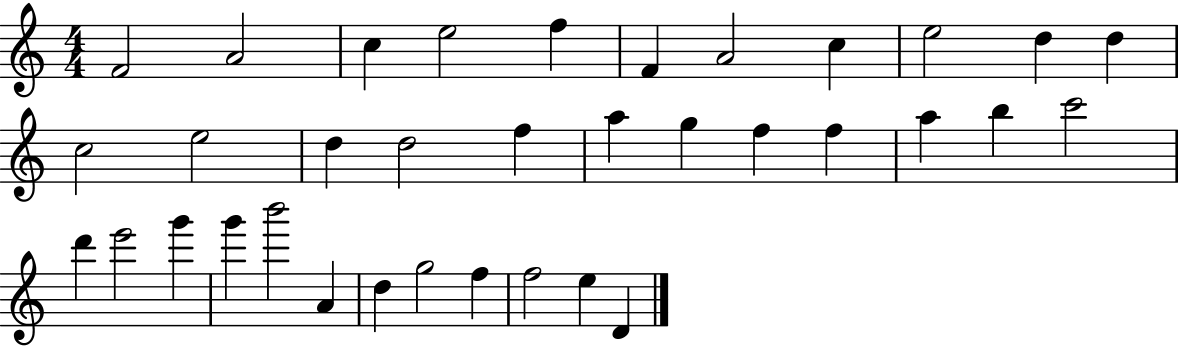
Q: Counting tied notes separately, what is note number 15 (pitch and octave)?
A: D5